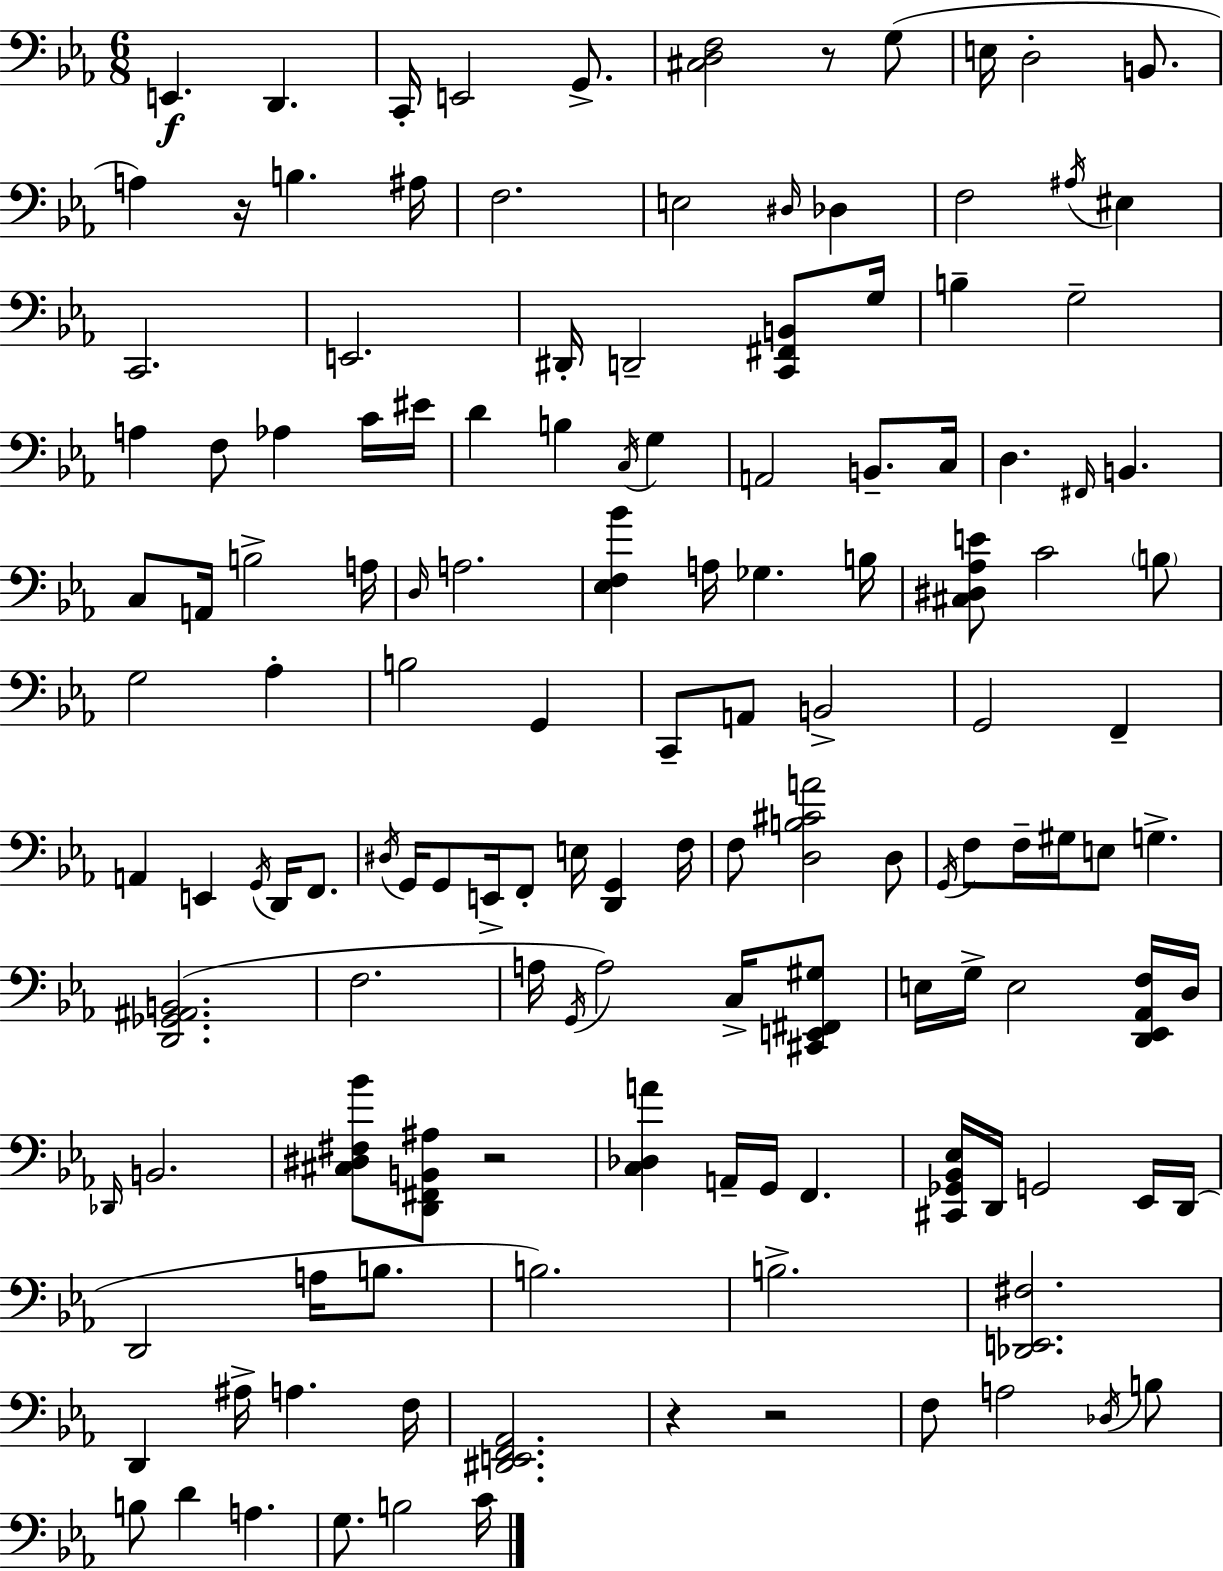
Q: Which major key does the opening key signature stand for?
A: Eb major